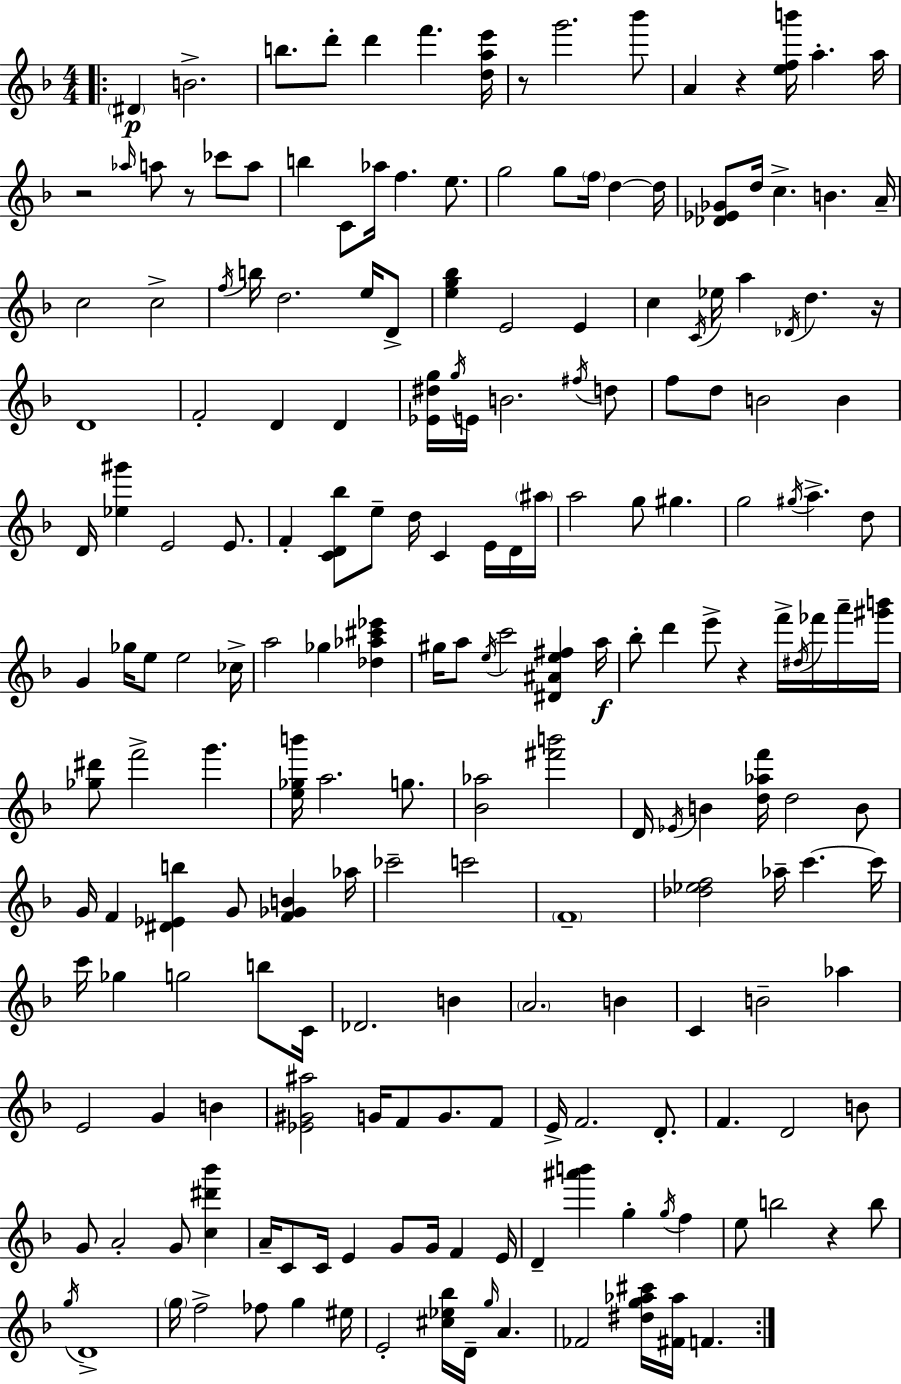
{
  \clef treble
  \numericTimeSignature
  \time 4/4
  \key d \minor
  \repeat volta 2 { \bar ".|:" \parenthesize dis'4\p b'2.-> | b''8. d'''8-. d'''4 f'''4. <d'' a'' e'''>16 | r8 g'''2. bes'''8 | a'4 r4 <e'' f'' b'''>16 a''4.-. a''16 | \break r2 \grace { aes''16 } a''8 r8 ces'''8 a''8 | b''4 c'8 aes''16 f''4. e''8. | g''2 g''8 \parenthesize f''16 d''4~ d''16 | <des' ees' ges'>8 d''16 c''4.-> b'4. a'16-- | \break c''2 c''2-> | \acciaccatura { f''16 } b''16 d''2. e''16 d'8-> | <e'' g'' bes''>4 e'2 e'4 | c''4 \acciaccatura { c'16 } ees''16 a''4 \acciaccatura { des'16 } d''4. r16 | \break d'1 | f'2-. d'4 d'4 | <ees' dis'' g''>16 \acciaccatura { g''16 } e'16 b'2. \acciaccatura { fis''16 } d''8 | f''8 d''8 b'2 b'4 | \break d'16 <ees'' gis'''>4 e'2 e'8. | f'4-. <c' d' bes''>8 e''8-- d''16 c'4 e'16 d'16 \parenthesize ais''16 | a''2 g''8 gis''4. | g''2 \acciaccatura { gis''16 } a''4.-> d''8 | \break g'4 ges''16 e''8 e''2 ces''16-> | a''2 ges''4 <des'' aes'' cis''' ees'''>4 | gis''16 a''8 \acciaccatura { e''16 } c'''2 <dis' ais' e'' fis''>4 a''16\f | bes''8-. d'''4 e'''8-> r4 f'''16-> \acciaccatura { dis''16 } fes'''16 a'''16-- <gis''' b'''>16 | \break <ges'' dis'''>8 f'''2-> g'''4. | <e'' ges'' b'''>16 a''2. g''8. | <bes' aes''>2 <fis''' b'''>2 | d'16 \acciaccatura { ees'16 } b'4 <d'' aes'' f'''>16 d''2 b'8 | \break g'16 f'4 <dis' ees' b''>4 g'8 <f' ges' b'>4 aes''16 | ces'''2-- c'''2 | \parenthesize f'1-- | <des'' ees'' f''>2 aes''16-- c'''4.~ c'''16 | \break c'''16 ges''4 g''2 b''8 c'16 | des'2. b'4 | \parenthesize a'2. b'4 | c'4 b'2-- aes''4 | \break e'2 g'4 b'4 | <ees' gis' ais''>2 g'16 f'8 g'8. f'8 | e'16-> f'2. d'8.-. | f'4. d'2 b'8 | \break g'8 a'2-. g'8 <c'' dis''' bes'''>4 | a'16-- c'8 c'16 e'4 g'8 g'16 f'4 e'16 | d'4-- <ais''' b'''>4 g''4-. \acciaccatura { g''16 } f''4 | e''8 b''2 r4 b''8 | \break \acciaccatura { g''16 } d'1-> | \parenthesize g''16 f''2-> fes''8 g''4 eis''16 | e'2-. <cis'' ees'' bes''>16 d'16-- \grace { g''16 } a'4. | fes'2 <dis'' g'' aes'' cis'''>16 <fis' aes''>16 f'4. | \break }
}